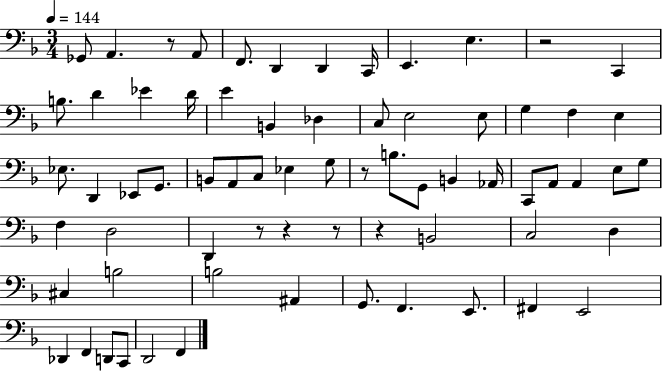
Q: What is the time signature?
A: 3/4